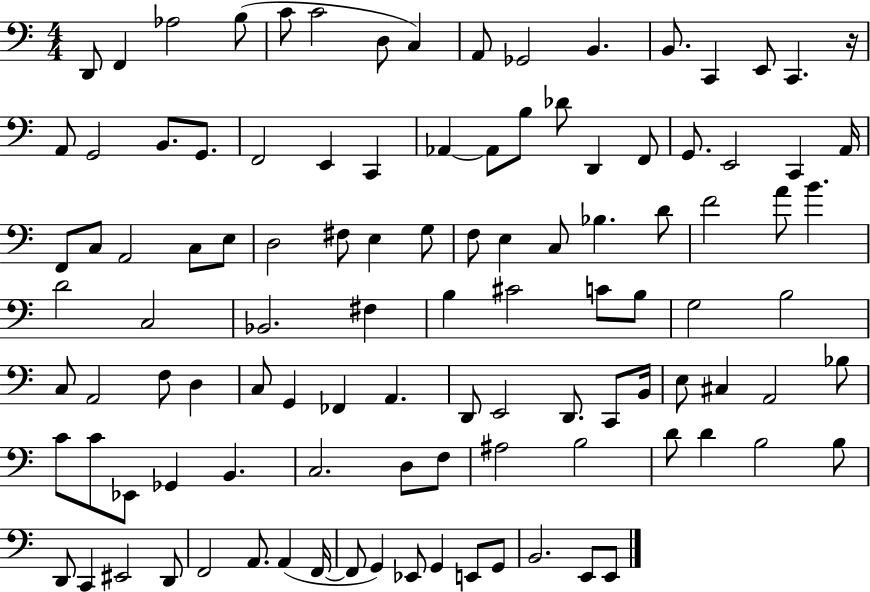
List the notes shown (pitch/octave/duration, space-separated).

D2/e F2/q Ab3/h B3/e C4/e C4/h D3/e C3/q A2/e Gb2/h B2/q. B2/e. C2/q E2/e C2/q. R/s A2/e G2/h B2/e. G2/e. F2/h E2/q C2/q Ab2/q Ab2/e B3/e Db4/e D2/q F2/e G2/e. E2/h C2/q A2/s F2/e C3/e A2/h C3/e E3/e D3/h F#3/e E3/q G3/e F3/e E3/q C3/e Bb3/q. D4/e F4/h A4/e B4/q. D4/h C3/h Bb2/h. F#3/q B3/q C#4/h C4/e B3/e G3/h B3/h C3/e A2/h F3/e D3/q C3/e G2/q Fb2/q A2/q. D2/e E2/h D2/e. C2/e B2/s E3/e C#3/q A2/h Bb3/e C4/e C4/e Eb2/e Gb2/q B2/q. C3/h. D3/e F3/e A#3/h B3/h D4/e D4/q B3/h B3/e D2/e C2/q E#2/h D2/e F2/h A2/e. A2/q F2/s F2/e G2/q Eb2/e G2/q E2/e G2/e B2/h. E2/e E2/e